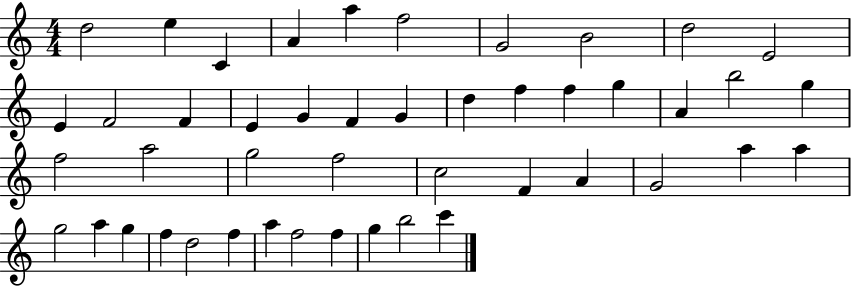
D5/h E5/q C4/q A4/q A5/q F5/h G4/h B4/h D5/h E4/h E4/q F4/h F4/q E4/q G4/q F4/q G4/q D5/q F5/q F5/q G5/q A4/q B5/h G5/q F5/h A5/h G5/h F5/h C5/h F4/q A4/q G4/h A5/q A5/q G5/h A5/q G5/q F5/q D5/h F5/q A5/q F5/h F5/q G5/q B5/h C6/q